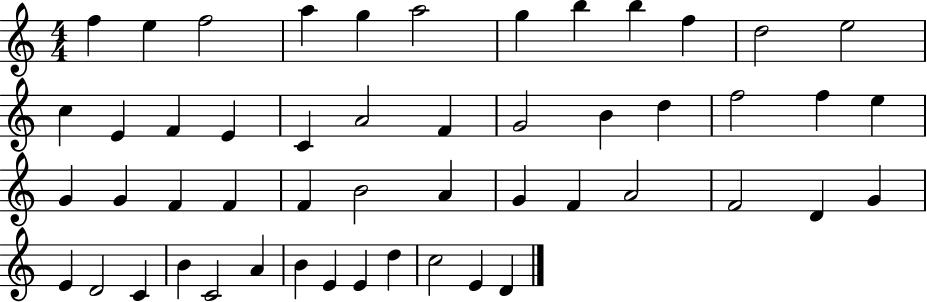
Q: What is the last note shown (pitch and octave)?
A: D4